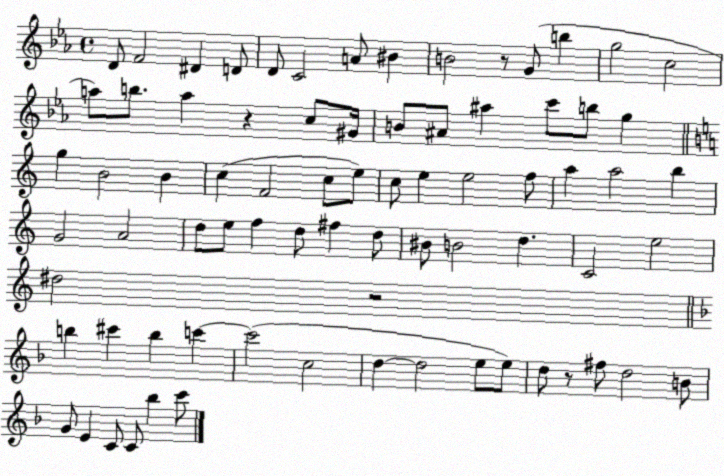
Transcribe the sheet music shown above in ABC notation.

X:1
T:
M:C
L:1/8
K:Eb
D F4 ^D2 =D | D C4 =A ^B2 | =B4 z (G =b2 | g4 c4 |
=a) =b3/2 =a2 z2 c ^G/2 | =B ^A ^a2 c' =b g2 ||
K:C
g2 B4 B2 | (c2 F4 c e) | c e2 e4 f | a2 a4 b2 |
G4 A4 | d e f2 d ^f2 d | ^B =B4 d3 | C4 e4 |
^d4 z4 ||
K:F
=b2 ^c'2 =b2 =c'2- | (c'4 c4 | d2- d4 e e) | d z ^f d4 =B |
G E2 C C b2 c' |]